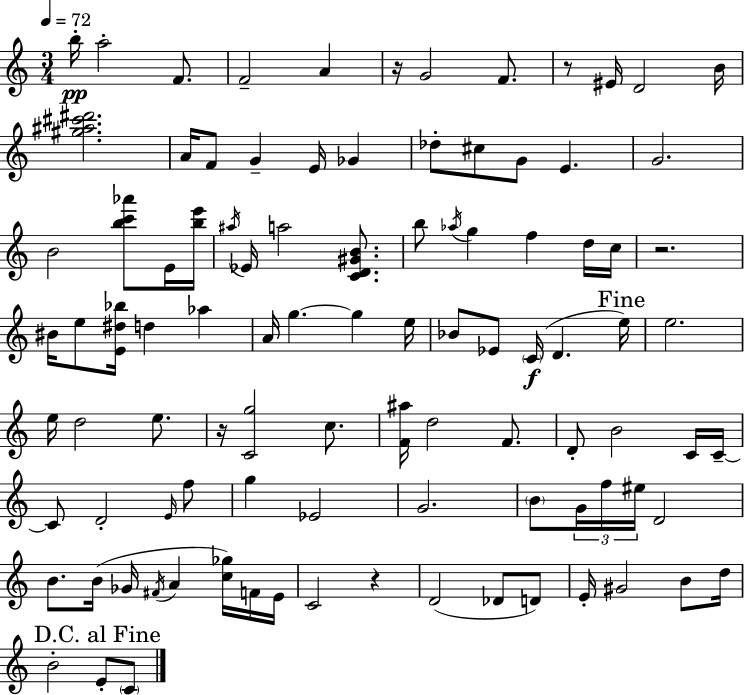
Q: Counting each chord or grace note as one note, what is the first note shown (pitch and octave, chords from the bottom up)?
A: B5